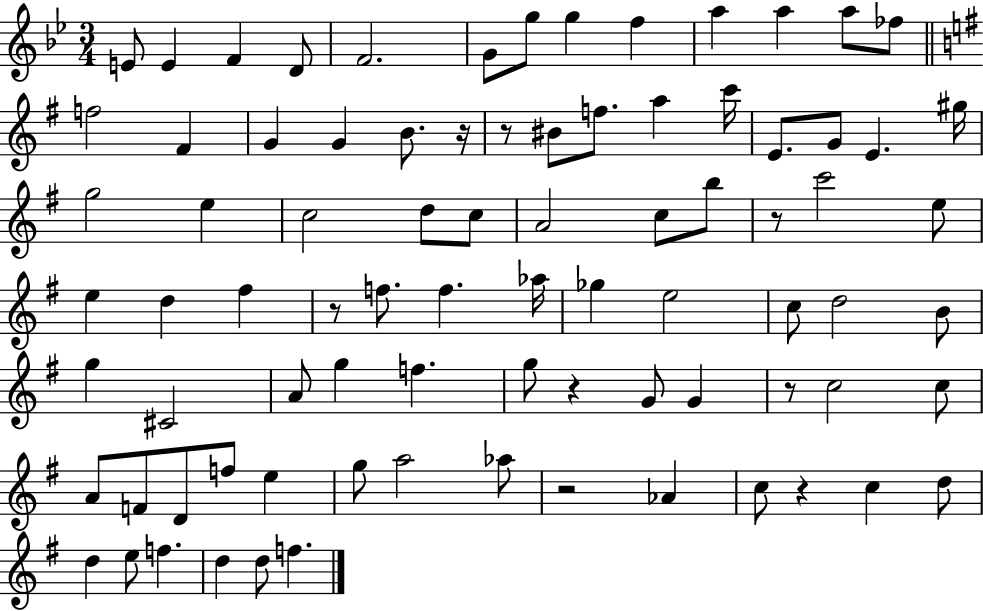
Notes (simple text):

E4/e E4/q F4/q D4/e F4/h. G4/e G5/e G5/q F5/q A5/q A5/q A5/e Fb5/e F5/h F#4/q G4/q G4/q B4/e. R/s R/e B#4/e F5/e. A5/q C6/s E4/e. G4/e E4/q. G#5/s G5/h E5/q C5/h D5/e C5/e A4/h C5/e B5/e R/e C6/h E5/e E5/q D5/q F#5/q R/e F5/e. F5/q. Ab5/s Gb5/q E5/h C5/e D5/h B4/e G5/q C#4/h A4/e G5/q F5/q. G5/e R/q G4/e G4/q R/e C5/h C5/e A4/e F4/e D4/e F5/e E5/q G5/e A5/h Ab5/e R/h Ab4/q C5/e R/q C5/q D5/e D5/q E5/e F5/q. D5/q D5/e F5/q.